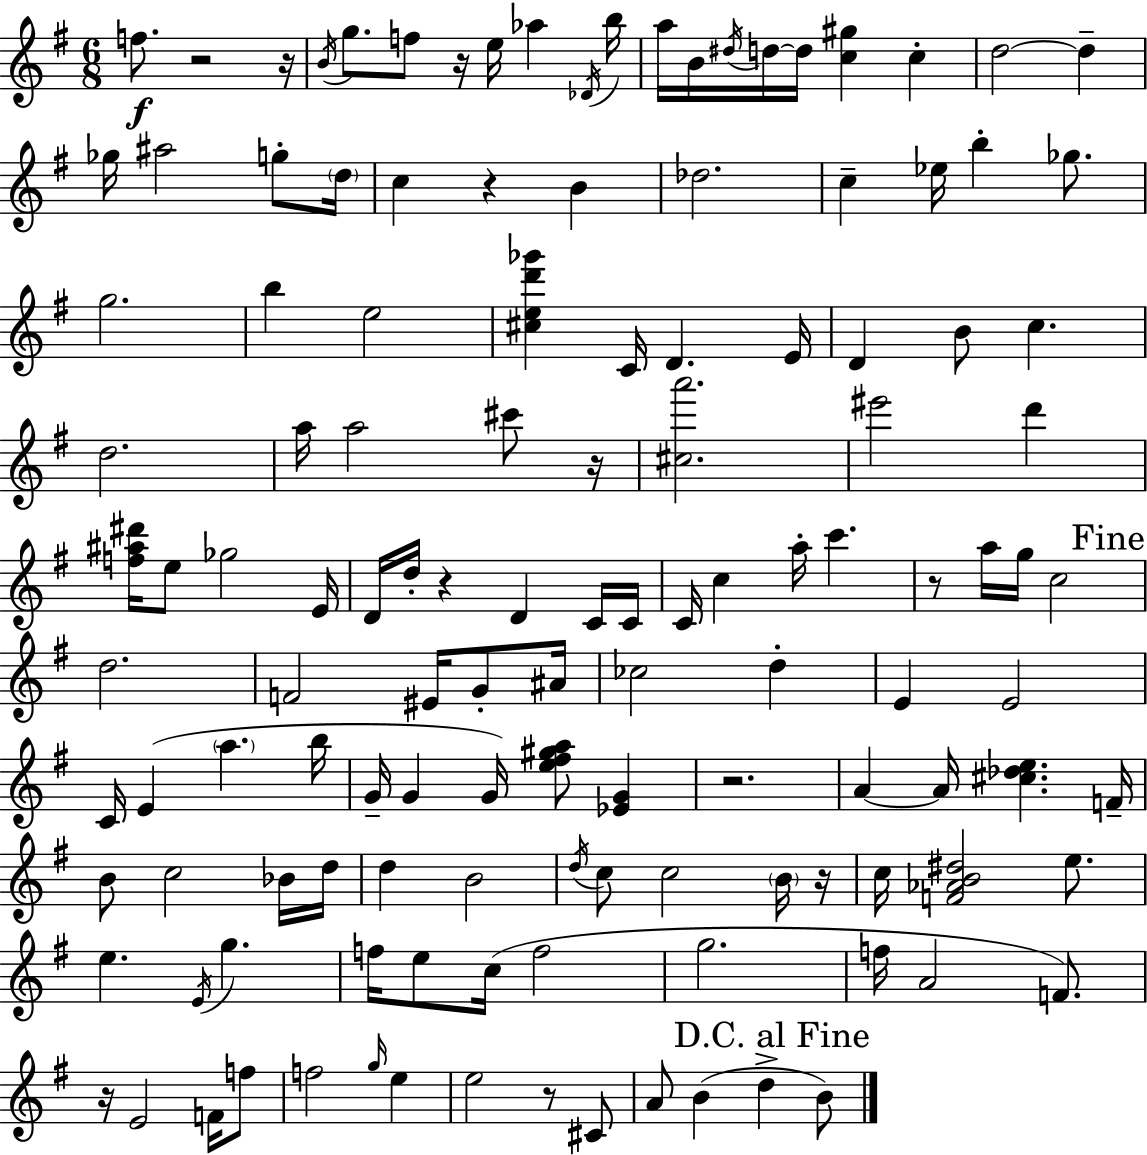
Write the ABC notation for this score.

X:1
T:
M:6/8
L:1/8
K:G
!f!=f3/2 z4 z/2 | {/B/2} g3/2 =f z/2 e/2 _a2 {/_D/2} b/2 | a/2 B/2 {/^d/2} =d/2- =d/2 [c^g]2 .c2 | d4- !tenuto!d2 |
_g/2 ^a4 .=g d/2 | c2 z2 B2 | _d6 | !tenuto!c2 _e/2 .b2 _g3/2 |
g6 | b2 e4 | [^ced'_g']2 =C/2 D3 E/2 | D2 B c3 |
d6 | a/2 a4 ^c' z/2 | [^ca']6 | ^e'4 d'2 |
[=f^a^d']/2 e _g4 E/2 | D/2 .d/2 z2 D2 C/2 C/2 | C/2 c2 .a/2 c'3 | z a/2 g/2 c4 "^Fine"|
d6 | =F4 ^E/2 .G ^A/2 | _c4 .d2 | E2 E4 |
C/2 (E2 a3 b/2 | !tenuto!G/2 G2 G/2) [ef^ga] [_E=G]2 | z6 | A2- A/2 [^c_de]3 !tenuto!=F/2 |
B c4 _B/2 d/2 | d2 B4 | {/d/2} c c4 B/2 z/2 | c/2 [=F_AB^d]4 e3/2 |
e3 {/E/2} g3 | =f/2 e (c/2 =f4 | g6 | =f/2 A4 =F3/2) |
z/2 E4 =F/2 =f | =f4 {g/2} e2 | e4 z ^C | A (B2 !accent!d2 B) "^D.C. al Fine"|]